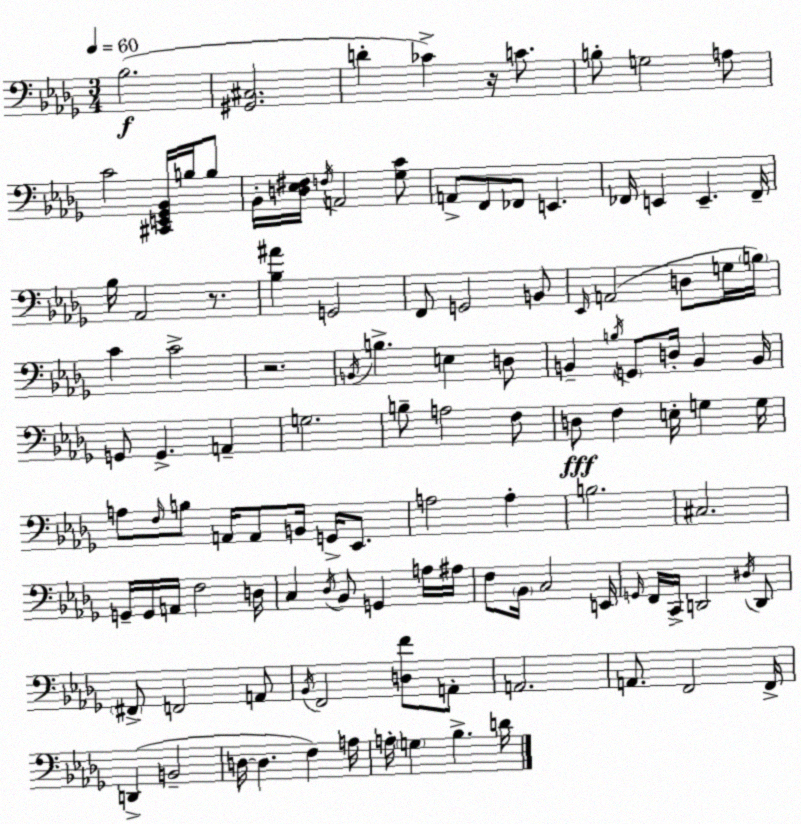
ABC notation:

X:1
T:
M:3/4
L:1/8
Q:1/4=60
K:Bbm clef=bass
(!f!B,6 | [^G,,^C,]6 | .=D2 !accent!_C2) z/2 =C3/2 | .=B, =G,4 =A, |
C4 [^C,,=E,,G,,B,,]/2 =B,/2 =B, | .B,,/2 [=D,E,^F,]/2 {/=F,/2} =A,,4 [G,C] | !accent!=A,, F,, _F,, =E,,3 | _F,,/2 =E,,2 !tenuto!=E,,3 !tenuto!_F,,/2 |
B,/2 A,,4 z3/2 | [B,^A]2 =G,,4 | F,, =G,,4 =B,, | {E,,/2} (=A,,4 =D, =G,/2 =B,/2) |
C2 !accent!C4 | z6 | {/=B,,/2} !accent!=B,3 =E,2 =D, | !tenuto!=B,,2 {/=B,/2} =G,, .=D,/2 =B,,2 =B,,/2 |
=G,, !accent!=G,,3 !tenuto!=A,,2 | =G,6 | !tenuto!=B, =A,4 F, | !fff!=D, F,2 .=E,/2 =G,2 =G,/2 |
=A, {F,/2} =B, =A,,/2 =A,, =B,,/2 !accent!=G,,/2 E,,3/2 | =A,4 .=A,2 | =B,6 | ^C,6 |
!tenuto!=G,,/2 =G,,/2 =A,,/2 F,4 =D,/2 | C,2 {/D,/2} B,, =G,,2 =A,/2 ^A,/2 | F, B,,/2 C,4 =E,,/2 | {=G,,/2} F,,/2 !accent!C,,/2 =D,,4 {/^D,/2} =D,, |
!accent!^F,, =F,,4 =A,, | {/B,,/2} F,,4 [=D,F] .=A,, | =A,,6 | =A,,3/2 F,,4 !accent!F,,/2 |
(!accent!=D,,2 !tenuto!=B,,4 | =D,/2- =D,3 F,2) =A,/2 | .=A,/2 =G,2 !accent!B,3 =D/2 |]